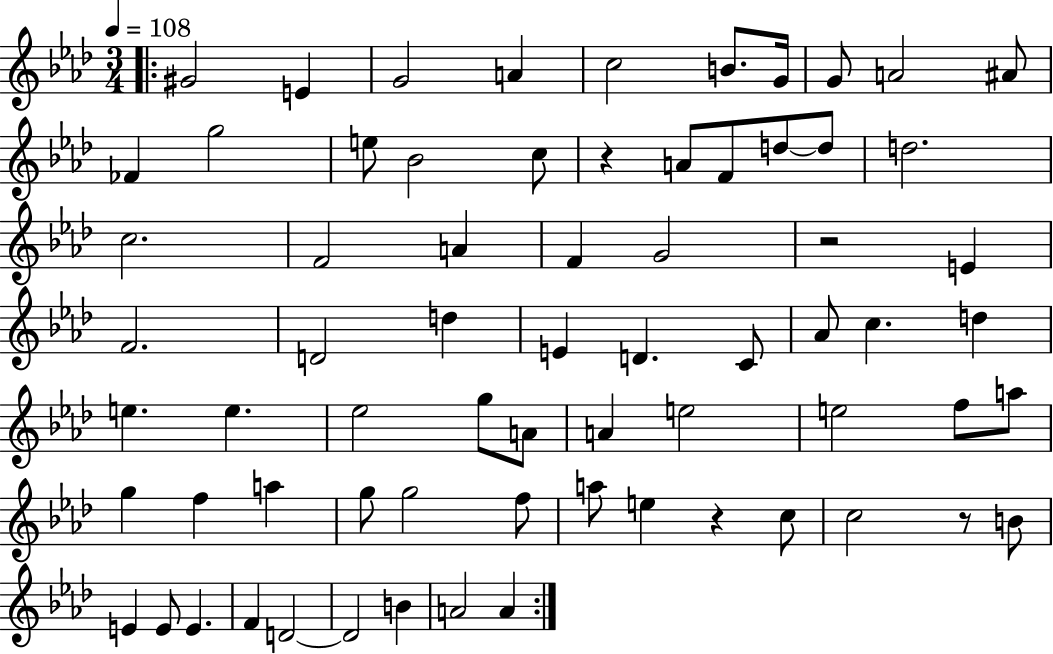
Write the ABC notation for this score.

X:1
T:
M:3/4
L:1/8
Q:1/4=108
K:Ab
|: ^G4 =E2 | G4 =A2 | c4 =B3/2 G/2 | G =A4 ^A |
_F2 g4 | =e B4 c | z2 =A F =d- =d | =d6 |
c6 | F4 =A2 | F2 G4 | z4 =E2 |
F6 | =D4 =d2 | =E2 =D3 C | A c3 =d2 |
=e3 =e3 | e4 g =A | =A2 =e4 | =e4 f =a |
g2 f2 =a2 | g g4 f | =a =e2 z2 c | c4 z =B |
=E2 =E =E3 | F2 =D4- | =D4 =B2 | =A4 =A2 :|